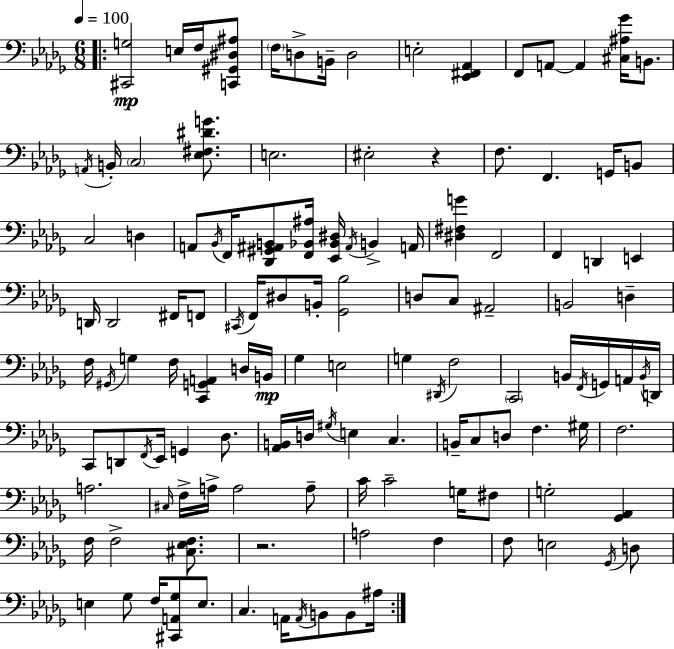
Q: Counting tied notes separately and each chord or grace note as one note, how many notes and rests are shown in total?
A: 125